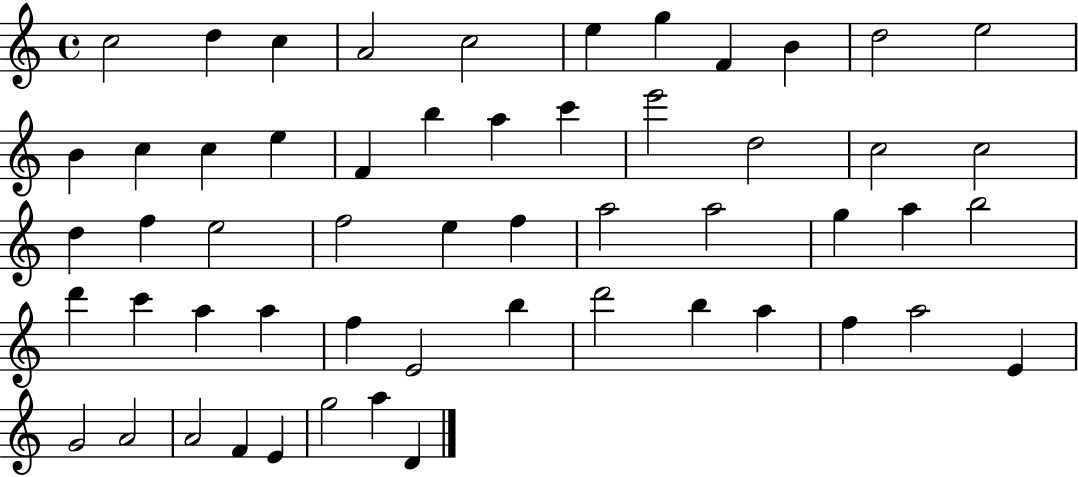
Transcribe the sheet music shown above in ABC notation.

X:1
T:
M:C
L:1/8
K:C
c4 d2 c2 | A4 c4 | e2 g2 F2 B2 | d4 e4 |
B2 c2 c2 e2 | F2 b2 a2 c'2 | e'4 d4 | c4 c4 |
d2 f2 e4 | f4 e2 f2 | a4 a4 | g2 a2 b4 |
d'2 c'2 a2 a2 | f2 E4 b2 | d'4 b2 a2 | f2 a4 E2 |
G4 A4 | A4 F2 E2 | g4 a2 D2 |]